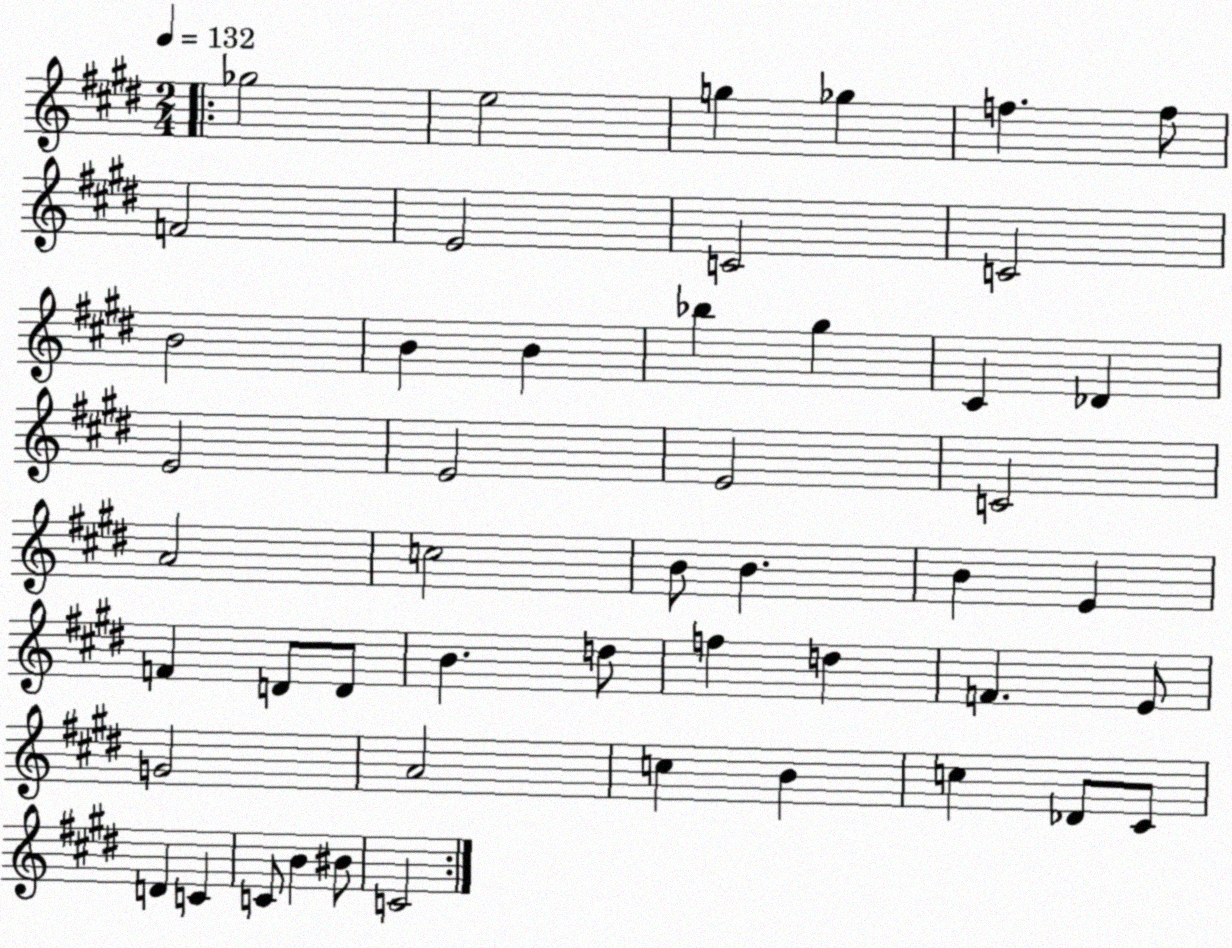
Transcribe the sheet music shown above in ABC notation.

X:1
T:
M:2/4
L:1/8
Q:1/4=132
K:E
|: _g4 | e4 | =g2 _g2 | =f3 =f |
=F4 | E4 | =C4 | =C4 |
B4 | B2 B2 | _b2 g2 | C2 _D2 |
E4 | E4 | E4 | =C4 |
A4 | =c4 | B B3 | B2 E2 |
=F2 =D =D | B3 =d | =f2 =d2 | =F3 E |
=G4 | A4 | =c2 B2 | =c2 _D ^C |
=D2 =C2 | =C B2 ^B | =C4 :|